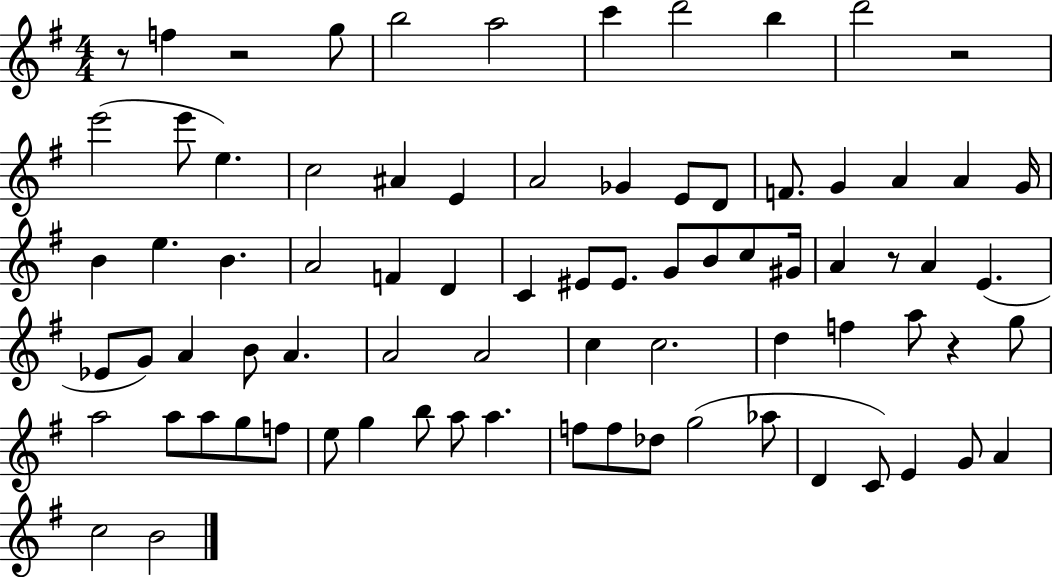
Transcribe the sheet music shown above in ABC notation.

X:1
T:
M:4/4
L:1/8
K:G
z =f2 z4 g | b4 a4 | c'2 d'4 b2 | d'4 z4 |
(e'4 e' e3) | c4 ^A2 E2 | A4 _G2 E D | =F3/2 G2 A2 A2 G/2 |
B2 e3 B3 | A4 =F2 D2 | C2 ^E ^E3/2 G B c ^G/2 | A2 z A2 (E3 |
_E G) A2 B A3 | A4 A4 | c2 c6 | d2 =f2 a z2 g |
a4 a a g =f | e g2 b a a3 | =f =f _d (g4 _a | D2 C) E2 G A2 |
c4 B4 |]